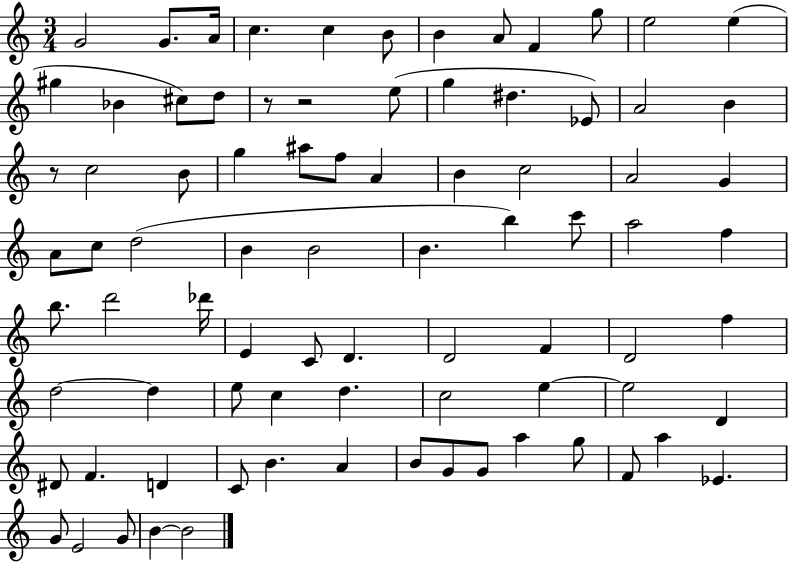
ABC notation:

X:1
T:
M:3/4
L:1/8
K:C
G4 G3/2 A/2 | c3 c2 B | B2 A F2 g | e4 (e2 |
^g2 _B2 ^c) d | z z4 (e | g2 ^d3 _E) | A4 B2 |
z c4 B | g2 ^a f =A2 | B2 c4 | A4 G2 |
A c (d4 | B2 B4 | B3 b2) c' | a4 f2 |
b3/2 d'4 _d'/2 | E2 C D3 | D4 F2 | D4 f2 |
d4- d2 | e c2 d3 | c4 e2- | e4 D2 |
^D F3 =D2 | C B3 A2 | B G G a2 g | F a2 _E3 |
G E4 G | B2- B4 |]